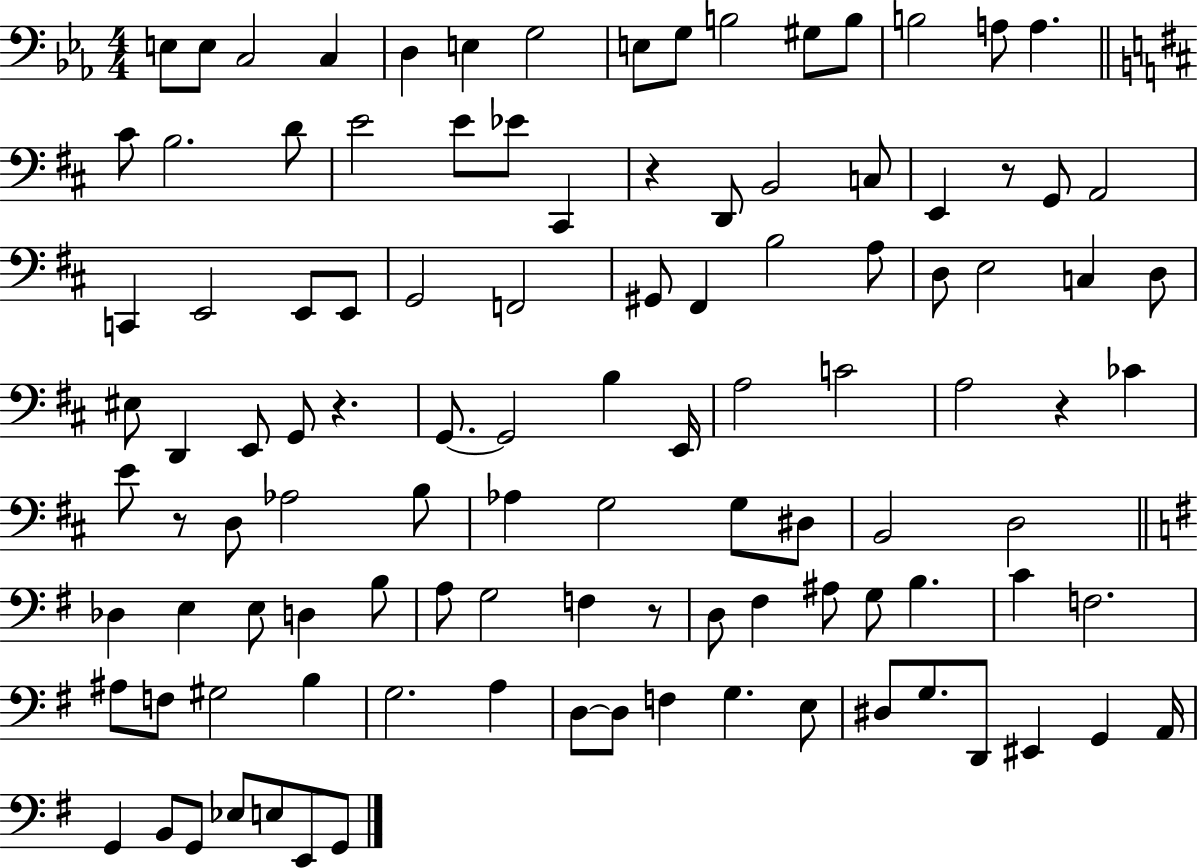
{
  \clef bass
  \numericTimeSignature
  \time 4/4
  \key ees \major
  e8 e8 c2 c4 | d4 e4 g2 | e8 g8 b2 gis8 b8 | b2 a8 a4. | \break \bar "||" \break \key d \major cis'8 b2. d'8 | e'2 e'8 ees'8 cis,4 | r4 d,8 b,2 c8 | e,4 r8 g,8 a,2 | \break c,4 e,2 e,8 e,8 | g,2 f,2 | gis,8 fis,4 b2 a8 | d8 e2 c4 d8 | \break eis8 d,4 e,8 g,8 r4. | g,8.~ g,2 b4 e,16 | a2 c'2 | a2 r4 ces'4 | \break e'8 r8 d8 aes2 b8 | aes4 g2 g8 dis8 | b,2 d2 | \bar "||" \break \key g \major des4 e4 e8 d4 b8 | a8 g2 f4 r8 | d8 fis4 ais8 g8 b4. | c'4 f2. | \break ais8 f8 gis2 b4 | g2. a4 | d8~ d8 f4 g4. e8 | dis8 g8. d,8 eis,4 g,4 a,16 | \break g,4 b,8 g,8 ees8 e8 e,8 g,8 | \bar "|."
}